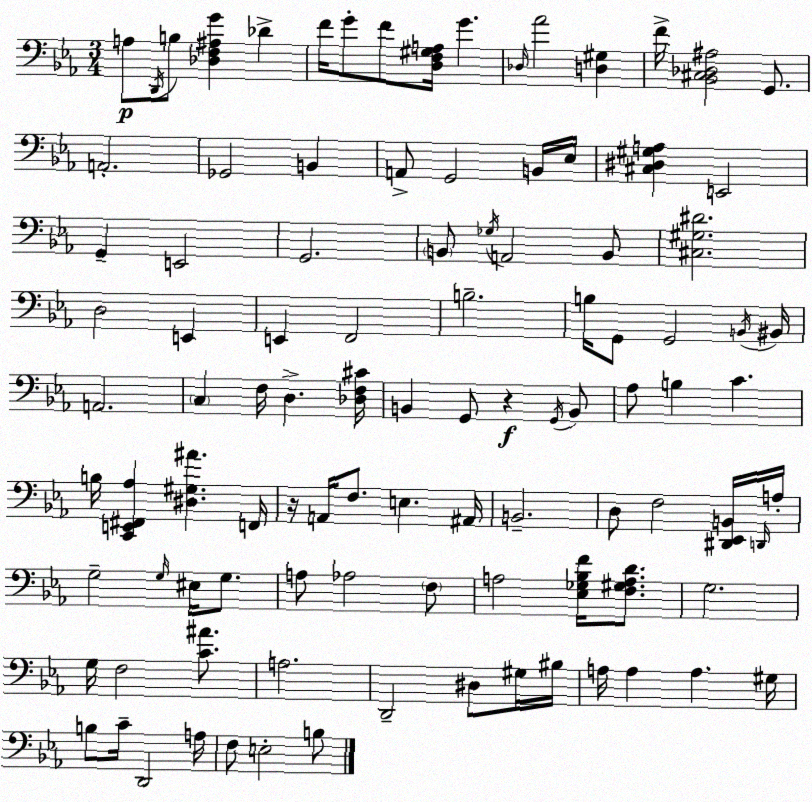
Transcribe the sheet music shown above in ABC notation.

X:1
T:
M:3/4
L:1/8
K:Eb clef=bass
!p!=A, {/D,,/2} =B, [_D,F,^A,G]2 !accent!_D2 | F/2 .G F [D,F,^G,=A,]/2 =G3 | {_D,/2} A4 [=D,^G,]2 | !accent!F/2 [B,,^C,_D,^A,]4 G,,3/2 |
.=A,,6 | _G,,4 =B,,2 | !accent!=A,, G,,4 =B,,/2 E,/2 | [^C,^D,^G,=A,]2 =E,,4 |
!tenuto!G,,2 =E,,4 | G,,6 | =B,, {/_G,/2} =A,,4 =B,, | [^C,^G,^D]6 |
D,4 =E,,2 | =E,,2 F,,4 | !tenuto!=B,6 | =B,/2 G,, G,,4 {/=B,,/2} ^B,,/2 |
=A,,6 | C,2 F,/2 !accent!D,3 [_D,F,^C]/2 | =B,,2 G,, !f!z2 {/G,,/2} =B,, | A, =B,2 C3 |
=B,/2 [C,,=E,,^F,,A,]2 [^D,^G,^A]3 =F,,/2 | z/2 =A,,/2 F,3/2 =E,3 ^A,,/2 | !tenuto!=B,,6 | D, F,4 [^D,,E,,=B,,]/2 {=D,,/2} .=A,/2 |
!tenuto!G,4 {G,/2} ^E,/2 G,3/2 | =A, _A,4 F, | =A,4 [E,_G,B,F]/2 [F,^G,=A,D]3/2 | G,6 |
G,/2 F,4 [C^A]3/2 | =A,6 | !tenuto!D,,4 ^D, ^G,/2 ^B,/2 | =A,/2 =A,2 =A,3 ^G,/2 |
=B, !tenuto!C/2 D,,4 =A,/2 | F, .=E,4 =B, |]